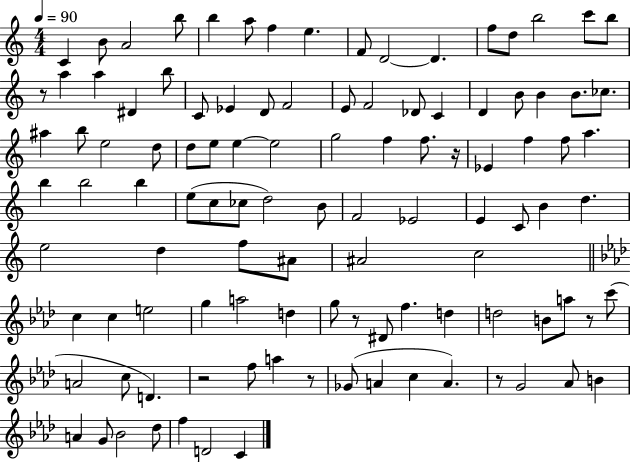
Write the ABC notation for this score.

X:1
T:
M:4/4
L:1/8
Q:1/4=90
K:C
C2 B A4 b | b2 a f2 e3 | F D4- D3 | f d b4 c' b |
z a2 a2 ^D2 b | C _E2 D F4 | E F4 _D C2 | D2 B B2 B3/2 _c3/2 |
^a2 b e4 d | d e e2- e4 | g4 f2 f3/2 z/2 | _E2 f2 f a3 |
b2 b4 b2 | (e c _c d4) B | F4 _E4 | E2 C B2 d3 |
e4 d2 f ^A | ^A4 c4 ||
K:Fm
c2 c2 =e4 | g2 =a4 =d2 | g z ^D f3 =d2 | =d4 =B =a z (c' |
=A4 c =D3) | z4 f =a2 z | (_G =A2 c2 =A3) | z G4 A =B2 |
=A2 G B4 d | f2 =D4 C2 |]